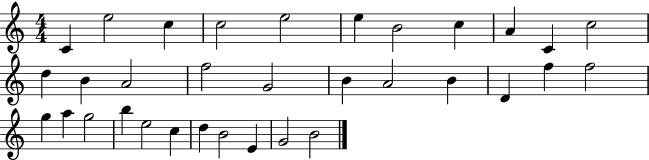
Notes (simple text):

C4/q E5/h C5/q C5/h E5/h E5/q B4/h C5/q A4/q C4/q C5/h D5/q B4/q A4/h F5/h G4/h B4/q A4/h B4/q D4/q F5/q F5/h G5/q A5/q G5/h B5/q E5/h C5/q D5/q B4/h E4/q G4/h B4/h